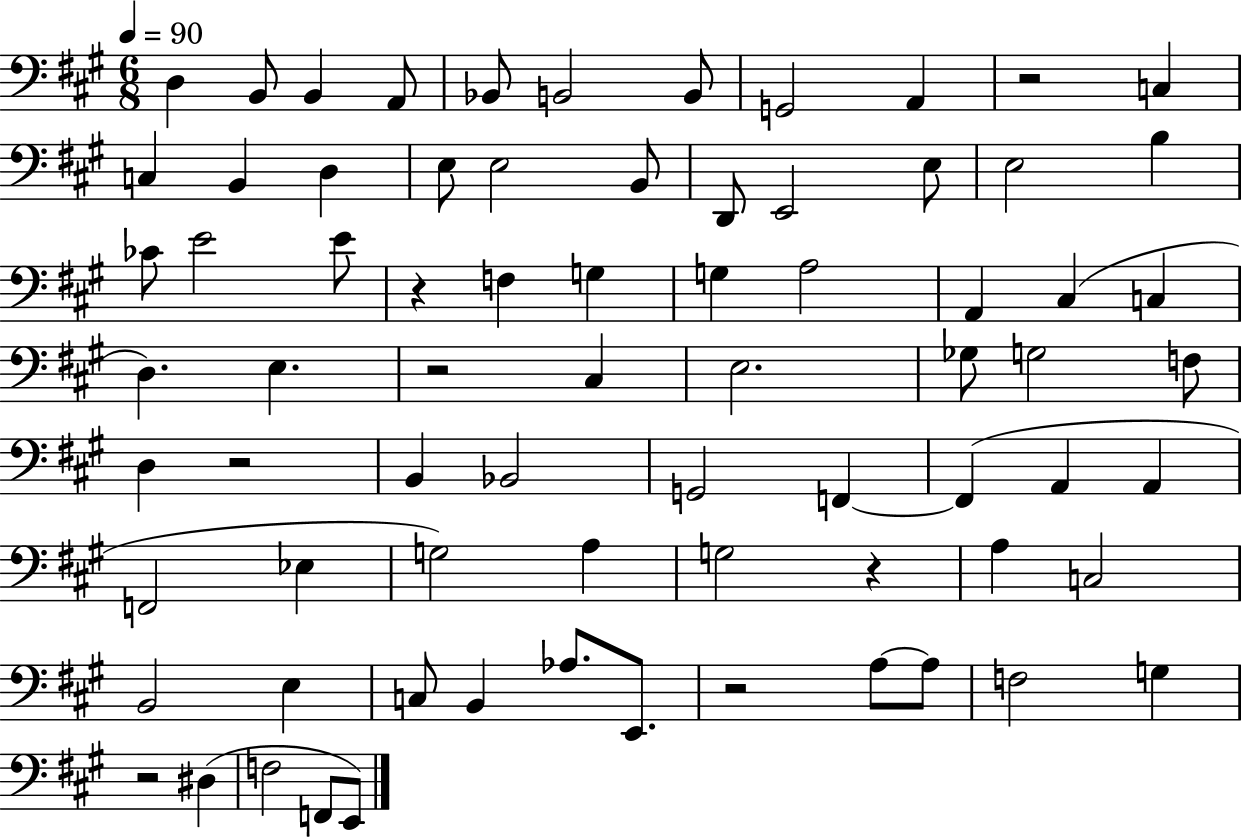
{
  \clef bass
  \numericTimeSignature
  \time 6/8
  \key a \major
  \tempo 4 = 90
  d4 b,8 b,4 a,8 | bes,8 b,2 b,8 | g,2 a,4 | r2 c4 | \break c4 b,4 d4 | e8 e2 b,8 | d,8 e,2 e8 | e2 b4 | \break ces'8 e'2 e'8 | r4 f4 g4 | g4 a2 | a,4 cis4( c4 | \break d4.) e4. | r2 cis4 | e2. | ges8 g2 f8 | \break d4 r2 | b,4 bes,2 | g,2 f,4~ | f,4( a,4 a,4 | \break f,2 ees4 | g2) a4 | g2 r4 | a4 c2 | \break b,2 e4 | c8 b,4 aes8. e,8. | r2 a8~ a8 | f2 g4 | \break r2 dis4( | f2 f,8 e,8) | \bar "|."
}